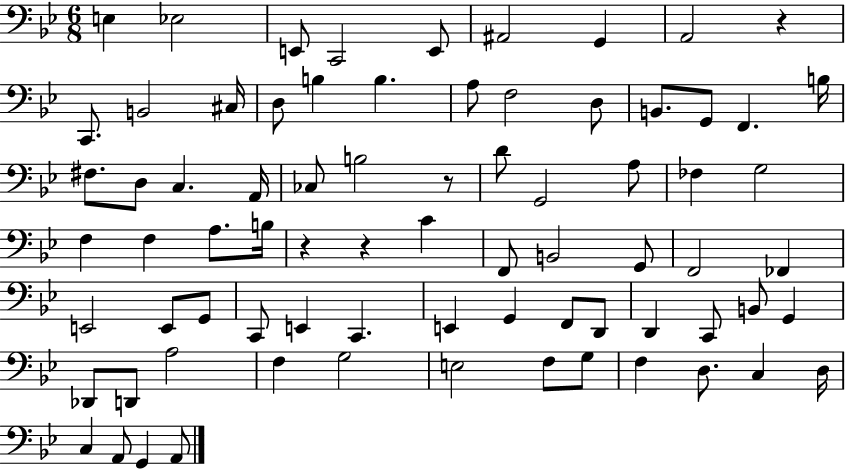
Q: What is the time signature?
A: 6/8